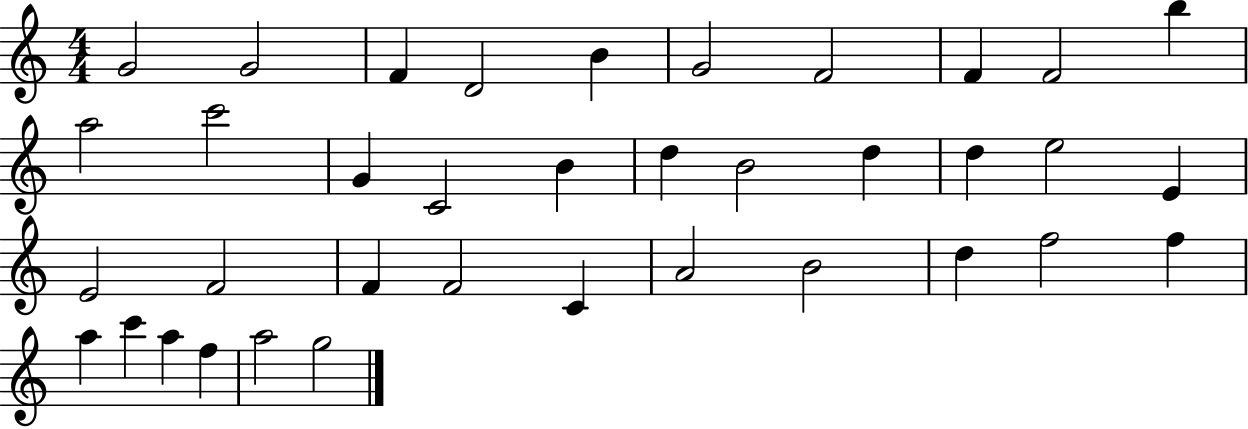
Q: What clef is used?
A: treble